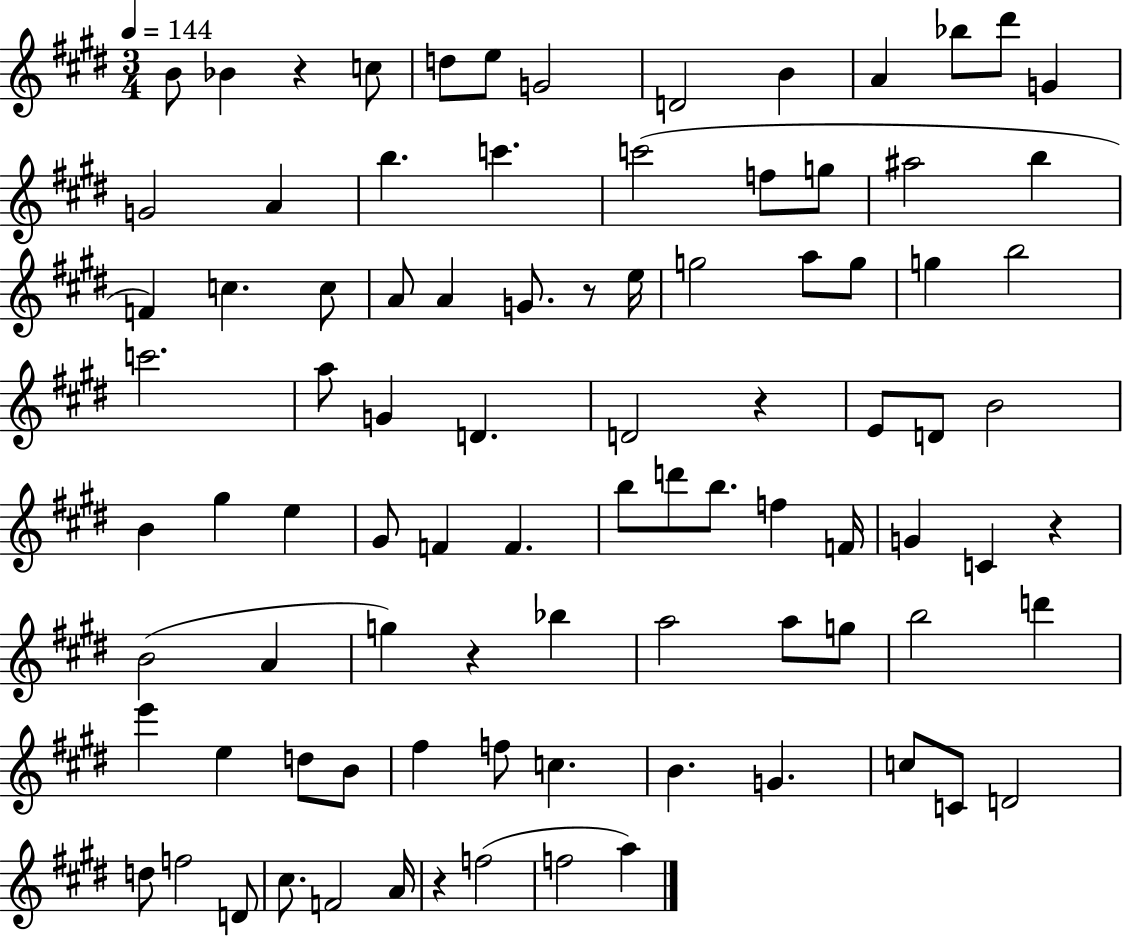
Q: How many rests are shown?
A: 6